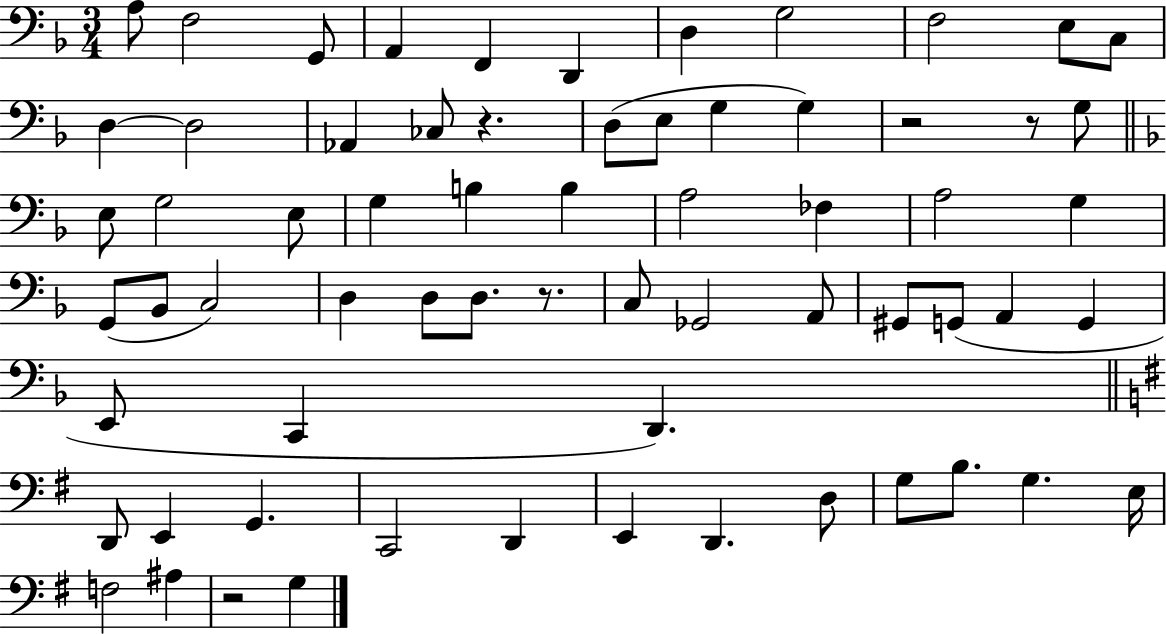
{
  \clef bass
  \numericTimeSignature
  \time 3/4
  \key f \major
  a8 f2 g,8 | a,4 f,4 d,4 | d4 g2 | f2 e8 c8 | \break d4~ d2 | aes,4 ces8 r4. | d8( e8 g4 g4) | r2 r8 g8 | \break \bar "||" \break \key d \minor e8 g2 e8 | g4 b4 b4 | a2 fes4 | a2 g4 | \break g,8( bes,8 c2) | d4 d8 d8. r8. | c8 ges,2 a,8 | gis,8 g,8( a,4 g,4 | \break e,8 c,4 d,4.) | \bar "||" \break \key e \minor d,8 e,4 g,4. | c,2 d,4 | e,4 d,4. d8 | g8 b8. g4. e16 | \break f2 ais4 | r2 g4 | \bar "|."
}